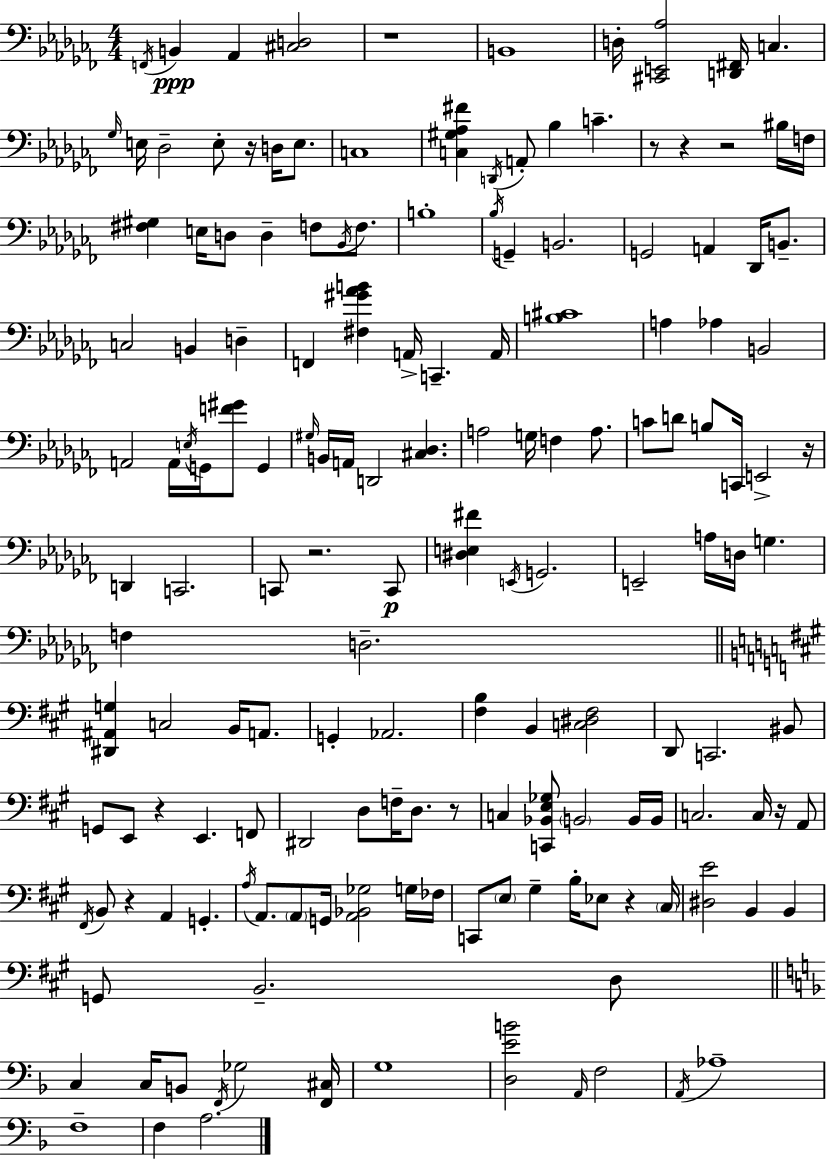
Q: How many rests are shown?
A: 12